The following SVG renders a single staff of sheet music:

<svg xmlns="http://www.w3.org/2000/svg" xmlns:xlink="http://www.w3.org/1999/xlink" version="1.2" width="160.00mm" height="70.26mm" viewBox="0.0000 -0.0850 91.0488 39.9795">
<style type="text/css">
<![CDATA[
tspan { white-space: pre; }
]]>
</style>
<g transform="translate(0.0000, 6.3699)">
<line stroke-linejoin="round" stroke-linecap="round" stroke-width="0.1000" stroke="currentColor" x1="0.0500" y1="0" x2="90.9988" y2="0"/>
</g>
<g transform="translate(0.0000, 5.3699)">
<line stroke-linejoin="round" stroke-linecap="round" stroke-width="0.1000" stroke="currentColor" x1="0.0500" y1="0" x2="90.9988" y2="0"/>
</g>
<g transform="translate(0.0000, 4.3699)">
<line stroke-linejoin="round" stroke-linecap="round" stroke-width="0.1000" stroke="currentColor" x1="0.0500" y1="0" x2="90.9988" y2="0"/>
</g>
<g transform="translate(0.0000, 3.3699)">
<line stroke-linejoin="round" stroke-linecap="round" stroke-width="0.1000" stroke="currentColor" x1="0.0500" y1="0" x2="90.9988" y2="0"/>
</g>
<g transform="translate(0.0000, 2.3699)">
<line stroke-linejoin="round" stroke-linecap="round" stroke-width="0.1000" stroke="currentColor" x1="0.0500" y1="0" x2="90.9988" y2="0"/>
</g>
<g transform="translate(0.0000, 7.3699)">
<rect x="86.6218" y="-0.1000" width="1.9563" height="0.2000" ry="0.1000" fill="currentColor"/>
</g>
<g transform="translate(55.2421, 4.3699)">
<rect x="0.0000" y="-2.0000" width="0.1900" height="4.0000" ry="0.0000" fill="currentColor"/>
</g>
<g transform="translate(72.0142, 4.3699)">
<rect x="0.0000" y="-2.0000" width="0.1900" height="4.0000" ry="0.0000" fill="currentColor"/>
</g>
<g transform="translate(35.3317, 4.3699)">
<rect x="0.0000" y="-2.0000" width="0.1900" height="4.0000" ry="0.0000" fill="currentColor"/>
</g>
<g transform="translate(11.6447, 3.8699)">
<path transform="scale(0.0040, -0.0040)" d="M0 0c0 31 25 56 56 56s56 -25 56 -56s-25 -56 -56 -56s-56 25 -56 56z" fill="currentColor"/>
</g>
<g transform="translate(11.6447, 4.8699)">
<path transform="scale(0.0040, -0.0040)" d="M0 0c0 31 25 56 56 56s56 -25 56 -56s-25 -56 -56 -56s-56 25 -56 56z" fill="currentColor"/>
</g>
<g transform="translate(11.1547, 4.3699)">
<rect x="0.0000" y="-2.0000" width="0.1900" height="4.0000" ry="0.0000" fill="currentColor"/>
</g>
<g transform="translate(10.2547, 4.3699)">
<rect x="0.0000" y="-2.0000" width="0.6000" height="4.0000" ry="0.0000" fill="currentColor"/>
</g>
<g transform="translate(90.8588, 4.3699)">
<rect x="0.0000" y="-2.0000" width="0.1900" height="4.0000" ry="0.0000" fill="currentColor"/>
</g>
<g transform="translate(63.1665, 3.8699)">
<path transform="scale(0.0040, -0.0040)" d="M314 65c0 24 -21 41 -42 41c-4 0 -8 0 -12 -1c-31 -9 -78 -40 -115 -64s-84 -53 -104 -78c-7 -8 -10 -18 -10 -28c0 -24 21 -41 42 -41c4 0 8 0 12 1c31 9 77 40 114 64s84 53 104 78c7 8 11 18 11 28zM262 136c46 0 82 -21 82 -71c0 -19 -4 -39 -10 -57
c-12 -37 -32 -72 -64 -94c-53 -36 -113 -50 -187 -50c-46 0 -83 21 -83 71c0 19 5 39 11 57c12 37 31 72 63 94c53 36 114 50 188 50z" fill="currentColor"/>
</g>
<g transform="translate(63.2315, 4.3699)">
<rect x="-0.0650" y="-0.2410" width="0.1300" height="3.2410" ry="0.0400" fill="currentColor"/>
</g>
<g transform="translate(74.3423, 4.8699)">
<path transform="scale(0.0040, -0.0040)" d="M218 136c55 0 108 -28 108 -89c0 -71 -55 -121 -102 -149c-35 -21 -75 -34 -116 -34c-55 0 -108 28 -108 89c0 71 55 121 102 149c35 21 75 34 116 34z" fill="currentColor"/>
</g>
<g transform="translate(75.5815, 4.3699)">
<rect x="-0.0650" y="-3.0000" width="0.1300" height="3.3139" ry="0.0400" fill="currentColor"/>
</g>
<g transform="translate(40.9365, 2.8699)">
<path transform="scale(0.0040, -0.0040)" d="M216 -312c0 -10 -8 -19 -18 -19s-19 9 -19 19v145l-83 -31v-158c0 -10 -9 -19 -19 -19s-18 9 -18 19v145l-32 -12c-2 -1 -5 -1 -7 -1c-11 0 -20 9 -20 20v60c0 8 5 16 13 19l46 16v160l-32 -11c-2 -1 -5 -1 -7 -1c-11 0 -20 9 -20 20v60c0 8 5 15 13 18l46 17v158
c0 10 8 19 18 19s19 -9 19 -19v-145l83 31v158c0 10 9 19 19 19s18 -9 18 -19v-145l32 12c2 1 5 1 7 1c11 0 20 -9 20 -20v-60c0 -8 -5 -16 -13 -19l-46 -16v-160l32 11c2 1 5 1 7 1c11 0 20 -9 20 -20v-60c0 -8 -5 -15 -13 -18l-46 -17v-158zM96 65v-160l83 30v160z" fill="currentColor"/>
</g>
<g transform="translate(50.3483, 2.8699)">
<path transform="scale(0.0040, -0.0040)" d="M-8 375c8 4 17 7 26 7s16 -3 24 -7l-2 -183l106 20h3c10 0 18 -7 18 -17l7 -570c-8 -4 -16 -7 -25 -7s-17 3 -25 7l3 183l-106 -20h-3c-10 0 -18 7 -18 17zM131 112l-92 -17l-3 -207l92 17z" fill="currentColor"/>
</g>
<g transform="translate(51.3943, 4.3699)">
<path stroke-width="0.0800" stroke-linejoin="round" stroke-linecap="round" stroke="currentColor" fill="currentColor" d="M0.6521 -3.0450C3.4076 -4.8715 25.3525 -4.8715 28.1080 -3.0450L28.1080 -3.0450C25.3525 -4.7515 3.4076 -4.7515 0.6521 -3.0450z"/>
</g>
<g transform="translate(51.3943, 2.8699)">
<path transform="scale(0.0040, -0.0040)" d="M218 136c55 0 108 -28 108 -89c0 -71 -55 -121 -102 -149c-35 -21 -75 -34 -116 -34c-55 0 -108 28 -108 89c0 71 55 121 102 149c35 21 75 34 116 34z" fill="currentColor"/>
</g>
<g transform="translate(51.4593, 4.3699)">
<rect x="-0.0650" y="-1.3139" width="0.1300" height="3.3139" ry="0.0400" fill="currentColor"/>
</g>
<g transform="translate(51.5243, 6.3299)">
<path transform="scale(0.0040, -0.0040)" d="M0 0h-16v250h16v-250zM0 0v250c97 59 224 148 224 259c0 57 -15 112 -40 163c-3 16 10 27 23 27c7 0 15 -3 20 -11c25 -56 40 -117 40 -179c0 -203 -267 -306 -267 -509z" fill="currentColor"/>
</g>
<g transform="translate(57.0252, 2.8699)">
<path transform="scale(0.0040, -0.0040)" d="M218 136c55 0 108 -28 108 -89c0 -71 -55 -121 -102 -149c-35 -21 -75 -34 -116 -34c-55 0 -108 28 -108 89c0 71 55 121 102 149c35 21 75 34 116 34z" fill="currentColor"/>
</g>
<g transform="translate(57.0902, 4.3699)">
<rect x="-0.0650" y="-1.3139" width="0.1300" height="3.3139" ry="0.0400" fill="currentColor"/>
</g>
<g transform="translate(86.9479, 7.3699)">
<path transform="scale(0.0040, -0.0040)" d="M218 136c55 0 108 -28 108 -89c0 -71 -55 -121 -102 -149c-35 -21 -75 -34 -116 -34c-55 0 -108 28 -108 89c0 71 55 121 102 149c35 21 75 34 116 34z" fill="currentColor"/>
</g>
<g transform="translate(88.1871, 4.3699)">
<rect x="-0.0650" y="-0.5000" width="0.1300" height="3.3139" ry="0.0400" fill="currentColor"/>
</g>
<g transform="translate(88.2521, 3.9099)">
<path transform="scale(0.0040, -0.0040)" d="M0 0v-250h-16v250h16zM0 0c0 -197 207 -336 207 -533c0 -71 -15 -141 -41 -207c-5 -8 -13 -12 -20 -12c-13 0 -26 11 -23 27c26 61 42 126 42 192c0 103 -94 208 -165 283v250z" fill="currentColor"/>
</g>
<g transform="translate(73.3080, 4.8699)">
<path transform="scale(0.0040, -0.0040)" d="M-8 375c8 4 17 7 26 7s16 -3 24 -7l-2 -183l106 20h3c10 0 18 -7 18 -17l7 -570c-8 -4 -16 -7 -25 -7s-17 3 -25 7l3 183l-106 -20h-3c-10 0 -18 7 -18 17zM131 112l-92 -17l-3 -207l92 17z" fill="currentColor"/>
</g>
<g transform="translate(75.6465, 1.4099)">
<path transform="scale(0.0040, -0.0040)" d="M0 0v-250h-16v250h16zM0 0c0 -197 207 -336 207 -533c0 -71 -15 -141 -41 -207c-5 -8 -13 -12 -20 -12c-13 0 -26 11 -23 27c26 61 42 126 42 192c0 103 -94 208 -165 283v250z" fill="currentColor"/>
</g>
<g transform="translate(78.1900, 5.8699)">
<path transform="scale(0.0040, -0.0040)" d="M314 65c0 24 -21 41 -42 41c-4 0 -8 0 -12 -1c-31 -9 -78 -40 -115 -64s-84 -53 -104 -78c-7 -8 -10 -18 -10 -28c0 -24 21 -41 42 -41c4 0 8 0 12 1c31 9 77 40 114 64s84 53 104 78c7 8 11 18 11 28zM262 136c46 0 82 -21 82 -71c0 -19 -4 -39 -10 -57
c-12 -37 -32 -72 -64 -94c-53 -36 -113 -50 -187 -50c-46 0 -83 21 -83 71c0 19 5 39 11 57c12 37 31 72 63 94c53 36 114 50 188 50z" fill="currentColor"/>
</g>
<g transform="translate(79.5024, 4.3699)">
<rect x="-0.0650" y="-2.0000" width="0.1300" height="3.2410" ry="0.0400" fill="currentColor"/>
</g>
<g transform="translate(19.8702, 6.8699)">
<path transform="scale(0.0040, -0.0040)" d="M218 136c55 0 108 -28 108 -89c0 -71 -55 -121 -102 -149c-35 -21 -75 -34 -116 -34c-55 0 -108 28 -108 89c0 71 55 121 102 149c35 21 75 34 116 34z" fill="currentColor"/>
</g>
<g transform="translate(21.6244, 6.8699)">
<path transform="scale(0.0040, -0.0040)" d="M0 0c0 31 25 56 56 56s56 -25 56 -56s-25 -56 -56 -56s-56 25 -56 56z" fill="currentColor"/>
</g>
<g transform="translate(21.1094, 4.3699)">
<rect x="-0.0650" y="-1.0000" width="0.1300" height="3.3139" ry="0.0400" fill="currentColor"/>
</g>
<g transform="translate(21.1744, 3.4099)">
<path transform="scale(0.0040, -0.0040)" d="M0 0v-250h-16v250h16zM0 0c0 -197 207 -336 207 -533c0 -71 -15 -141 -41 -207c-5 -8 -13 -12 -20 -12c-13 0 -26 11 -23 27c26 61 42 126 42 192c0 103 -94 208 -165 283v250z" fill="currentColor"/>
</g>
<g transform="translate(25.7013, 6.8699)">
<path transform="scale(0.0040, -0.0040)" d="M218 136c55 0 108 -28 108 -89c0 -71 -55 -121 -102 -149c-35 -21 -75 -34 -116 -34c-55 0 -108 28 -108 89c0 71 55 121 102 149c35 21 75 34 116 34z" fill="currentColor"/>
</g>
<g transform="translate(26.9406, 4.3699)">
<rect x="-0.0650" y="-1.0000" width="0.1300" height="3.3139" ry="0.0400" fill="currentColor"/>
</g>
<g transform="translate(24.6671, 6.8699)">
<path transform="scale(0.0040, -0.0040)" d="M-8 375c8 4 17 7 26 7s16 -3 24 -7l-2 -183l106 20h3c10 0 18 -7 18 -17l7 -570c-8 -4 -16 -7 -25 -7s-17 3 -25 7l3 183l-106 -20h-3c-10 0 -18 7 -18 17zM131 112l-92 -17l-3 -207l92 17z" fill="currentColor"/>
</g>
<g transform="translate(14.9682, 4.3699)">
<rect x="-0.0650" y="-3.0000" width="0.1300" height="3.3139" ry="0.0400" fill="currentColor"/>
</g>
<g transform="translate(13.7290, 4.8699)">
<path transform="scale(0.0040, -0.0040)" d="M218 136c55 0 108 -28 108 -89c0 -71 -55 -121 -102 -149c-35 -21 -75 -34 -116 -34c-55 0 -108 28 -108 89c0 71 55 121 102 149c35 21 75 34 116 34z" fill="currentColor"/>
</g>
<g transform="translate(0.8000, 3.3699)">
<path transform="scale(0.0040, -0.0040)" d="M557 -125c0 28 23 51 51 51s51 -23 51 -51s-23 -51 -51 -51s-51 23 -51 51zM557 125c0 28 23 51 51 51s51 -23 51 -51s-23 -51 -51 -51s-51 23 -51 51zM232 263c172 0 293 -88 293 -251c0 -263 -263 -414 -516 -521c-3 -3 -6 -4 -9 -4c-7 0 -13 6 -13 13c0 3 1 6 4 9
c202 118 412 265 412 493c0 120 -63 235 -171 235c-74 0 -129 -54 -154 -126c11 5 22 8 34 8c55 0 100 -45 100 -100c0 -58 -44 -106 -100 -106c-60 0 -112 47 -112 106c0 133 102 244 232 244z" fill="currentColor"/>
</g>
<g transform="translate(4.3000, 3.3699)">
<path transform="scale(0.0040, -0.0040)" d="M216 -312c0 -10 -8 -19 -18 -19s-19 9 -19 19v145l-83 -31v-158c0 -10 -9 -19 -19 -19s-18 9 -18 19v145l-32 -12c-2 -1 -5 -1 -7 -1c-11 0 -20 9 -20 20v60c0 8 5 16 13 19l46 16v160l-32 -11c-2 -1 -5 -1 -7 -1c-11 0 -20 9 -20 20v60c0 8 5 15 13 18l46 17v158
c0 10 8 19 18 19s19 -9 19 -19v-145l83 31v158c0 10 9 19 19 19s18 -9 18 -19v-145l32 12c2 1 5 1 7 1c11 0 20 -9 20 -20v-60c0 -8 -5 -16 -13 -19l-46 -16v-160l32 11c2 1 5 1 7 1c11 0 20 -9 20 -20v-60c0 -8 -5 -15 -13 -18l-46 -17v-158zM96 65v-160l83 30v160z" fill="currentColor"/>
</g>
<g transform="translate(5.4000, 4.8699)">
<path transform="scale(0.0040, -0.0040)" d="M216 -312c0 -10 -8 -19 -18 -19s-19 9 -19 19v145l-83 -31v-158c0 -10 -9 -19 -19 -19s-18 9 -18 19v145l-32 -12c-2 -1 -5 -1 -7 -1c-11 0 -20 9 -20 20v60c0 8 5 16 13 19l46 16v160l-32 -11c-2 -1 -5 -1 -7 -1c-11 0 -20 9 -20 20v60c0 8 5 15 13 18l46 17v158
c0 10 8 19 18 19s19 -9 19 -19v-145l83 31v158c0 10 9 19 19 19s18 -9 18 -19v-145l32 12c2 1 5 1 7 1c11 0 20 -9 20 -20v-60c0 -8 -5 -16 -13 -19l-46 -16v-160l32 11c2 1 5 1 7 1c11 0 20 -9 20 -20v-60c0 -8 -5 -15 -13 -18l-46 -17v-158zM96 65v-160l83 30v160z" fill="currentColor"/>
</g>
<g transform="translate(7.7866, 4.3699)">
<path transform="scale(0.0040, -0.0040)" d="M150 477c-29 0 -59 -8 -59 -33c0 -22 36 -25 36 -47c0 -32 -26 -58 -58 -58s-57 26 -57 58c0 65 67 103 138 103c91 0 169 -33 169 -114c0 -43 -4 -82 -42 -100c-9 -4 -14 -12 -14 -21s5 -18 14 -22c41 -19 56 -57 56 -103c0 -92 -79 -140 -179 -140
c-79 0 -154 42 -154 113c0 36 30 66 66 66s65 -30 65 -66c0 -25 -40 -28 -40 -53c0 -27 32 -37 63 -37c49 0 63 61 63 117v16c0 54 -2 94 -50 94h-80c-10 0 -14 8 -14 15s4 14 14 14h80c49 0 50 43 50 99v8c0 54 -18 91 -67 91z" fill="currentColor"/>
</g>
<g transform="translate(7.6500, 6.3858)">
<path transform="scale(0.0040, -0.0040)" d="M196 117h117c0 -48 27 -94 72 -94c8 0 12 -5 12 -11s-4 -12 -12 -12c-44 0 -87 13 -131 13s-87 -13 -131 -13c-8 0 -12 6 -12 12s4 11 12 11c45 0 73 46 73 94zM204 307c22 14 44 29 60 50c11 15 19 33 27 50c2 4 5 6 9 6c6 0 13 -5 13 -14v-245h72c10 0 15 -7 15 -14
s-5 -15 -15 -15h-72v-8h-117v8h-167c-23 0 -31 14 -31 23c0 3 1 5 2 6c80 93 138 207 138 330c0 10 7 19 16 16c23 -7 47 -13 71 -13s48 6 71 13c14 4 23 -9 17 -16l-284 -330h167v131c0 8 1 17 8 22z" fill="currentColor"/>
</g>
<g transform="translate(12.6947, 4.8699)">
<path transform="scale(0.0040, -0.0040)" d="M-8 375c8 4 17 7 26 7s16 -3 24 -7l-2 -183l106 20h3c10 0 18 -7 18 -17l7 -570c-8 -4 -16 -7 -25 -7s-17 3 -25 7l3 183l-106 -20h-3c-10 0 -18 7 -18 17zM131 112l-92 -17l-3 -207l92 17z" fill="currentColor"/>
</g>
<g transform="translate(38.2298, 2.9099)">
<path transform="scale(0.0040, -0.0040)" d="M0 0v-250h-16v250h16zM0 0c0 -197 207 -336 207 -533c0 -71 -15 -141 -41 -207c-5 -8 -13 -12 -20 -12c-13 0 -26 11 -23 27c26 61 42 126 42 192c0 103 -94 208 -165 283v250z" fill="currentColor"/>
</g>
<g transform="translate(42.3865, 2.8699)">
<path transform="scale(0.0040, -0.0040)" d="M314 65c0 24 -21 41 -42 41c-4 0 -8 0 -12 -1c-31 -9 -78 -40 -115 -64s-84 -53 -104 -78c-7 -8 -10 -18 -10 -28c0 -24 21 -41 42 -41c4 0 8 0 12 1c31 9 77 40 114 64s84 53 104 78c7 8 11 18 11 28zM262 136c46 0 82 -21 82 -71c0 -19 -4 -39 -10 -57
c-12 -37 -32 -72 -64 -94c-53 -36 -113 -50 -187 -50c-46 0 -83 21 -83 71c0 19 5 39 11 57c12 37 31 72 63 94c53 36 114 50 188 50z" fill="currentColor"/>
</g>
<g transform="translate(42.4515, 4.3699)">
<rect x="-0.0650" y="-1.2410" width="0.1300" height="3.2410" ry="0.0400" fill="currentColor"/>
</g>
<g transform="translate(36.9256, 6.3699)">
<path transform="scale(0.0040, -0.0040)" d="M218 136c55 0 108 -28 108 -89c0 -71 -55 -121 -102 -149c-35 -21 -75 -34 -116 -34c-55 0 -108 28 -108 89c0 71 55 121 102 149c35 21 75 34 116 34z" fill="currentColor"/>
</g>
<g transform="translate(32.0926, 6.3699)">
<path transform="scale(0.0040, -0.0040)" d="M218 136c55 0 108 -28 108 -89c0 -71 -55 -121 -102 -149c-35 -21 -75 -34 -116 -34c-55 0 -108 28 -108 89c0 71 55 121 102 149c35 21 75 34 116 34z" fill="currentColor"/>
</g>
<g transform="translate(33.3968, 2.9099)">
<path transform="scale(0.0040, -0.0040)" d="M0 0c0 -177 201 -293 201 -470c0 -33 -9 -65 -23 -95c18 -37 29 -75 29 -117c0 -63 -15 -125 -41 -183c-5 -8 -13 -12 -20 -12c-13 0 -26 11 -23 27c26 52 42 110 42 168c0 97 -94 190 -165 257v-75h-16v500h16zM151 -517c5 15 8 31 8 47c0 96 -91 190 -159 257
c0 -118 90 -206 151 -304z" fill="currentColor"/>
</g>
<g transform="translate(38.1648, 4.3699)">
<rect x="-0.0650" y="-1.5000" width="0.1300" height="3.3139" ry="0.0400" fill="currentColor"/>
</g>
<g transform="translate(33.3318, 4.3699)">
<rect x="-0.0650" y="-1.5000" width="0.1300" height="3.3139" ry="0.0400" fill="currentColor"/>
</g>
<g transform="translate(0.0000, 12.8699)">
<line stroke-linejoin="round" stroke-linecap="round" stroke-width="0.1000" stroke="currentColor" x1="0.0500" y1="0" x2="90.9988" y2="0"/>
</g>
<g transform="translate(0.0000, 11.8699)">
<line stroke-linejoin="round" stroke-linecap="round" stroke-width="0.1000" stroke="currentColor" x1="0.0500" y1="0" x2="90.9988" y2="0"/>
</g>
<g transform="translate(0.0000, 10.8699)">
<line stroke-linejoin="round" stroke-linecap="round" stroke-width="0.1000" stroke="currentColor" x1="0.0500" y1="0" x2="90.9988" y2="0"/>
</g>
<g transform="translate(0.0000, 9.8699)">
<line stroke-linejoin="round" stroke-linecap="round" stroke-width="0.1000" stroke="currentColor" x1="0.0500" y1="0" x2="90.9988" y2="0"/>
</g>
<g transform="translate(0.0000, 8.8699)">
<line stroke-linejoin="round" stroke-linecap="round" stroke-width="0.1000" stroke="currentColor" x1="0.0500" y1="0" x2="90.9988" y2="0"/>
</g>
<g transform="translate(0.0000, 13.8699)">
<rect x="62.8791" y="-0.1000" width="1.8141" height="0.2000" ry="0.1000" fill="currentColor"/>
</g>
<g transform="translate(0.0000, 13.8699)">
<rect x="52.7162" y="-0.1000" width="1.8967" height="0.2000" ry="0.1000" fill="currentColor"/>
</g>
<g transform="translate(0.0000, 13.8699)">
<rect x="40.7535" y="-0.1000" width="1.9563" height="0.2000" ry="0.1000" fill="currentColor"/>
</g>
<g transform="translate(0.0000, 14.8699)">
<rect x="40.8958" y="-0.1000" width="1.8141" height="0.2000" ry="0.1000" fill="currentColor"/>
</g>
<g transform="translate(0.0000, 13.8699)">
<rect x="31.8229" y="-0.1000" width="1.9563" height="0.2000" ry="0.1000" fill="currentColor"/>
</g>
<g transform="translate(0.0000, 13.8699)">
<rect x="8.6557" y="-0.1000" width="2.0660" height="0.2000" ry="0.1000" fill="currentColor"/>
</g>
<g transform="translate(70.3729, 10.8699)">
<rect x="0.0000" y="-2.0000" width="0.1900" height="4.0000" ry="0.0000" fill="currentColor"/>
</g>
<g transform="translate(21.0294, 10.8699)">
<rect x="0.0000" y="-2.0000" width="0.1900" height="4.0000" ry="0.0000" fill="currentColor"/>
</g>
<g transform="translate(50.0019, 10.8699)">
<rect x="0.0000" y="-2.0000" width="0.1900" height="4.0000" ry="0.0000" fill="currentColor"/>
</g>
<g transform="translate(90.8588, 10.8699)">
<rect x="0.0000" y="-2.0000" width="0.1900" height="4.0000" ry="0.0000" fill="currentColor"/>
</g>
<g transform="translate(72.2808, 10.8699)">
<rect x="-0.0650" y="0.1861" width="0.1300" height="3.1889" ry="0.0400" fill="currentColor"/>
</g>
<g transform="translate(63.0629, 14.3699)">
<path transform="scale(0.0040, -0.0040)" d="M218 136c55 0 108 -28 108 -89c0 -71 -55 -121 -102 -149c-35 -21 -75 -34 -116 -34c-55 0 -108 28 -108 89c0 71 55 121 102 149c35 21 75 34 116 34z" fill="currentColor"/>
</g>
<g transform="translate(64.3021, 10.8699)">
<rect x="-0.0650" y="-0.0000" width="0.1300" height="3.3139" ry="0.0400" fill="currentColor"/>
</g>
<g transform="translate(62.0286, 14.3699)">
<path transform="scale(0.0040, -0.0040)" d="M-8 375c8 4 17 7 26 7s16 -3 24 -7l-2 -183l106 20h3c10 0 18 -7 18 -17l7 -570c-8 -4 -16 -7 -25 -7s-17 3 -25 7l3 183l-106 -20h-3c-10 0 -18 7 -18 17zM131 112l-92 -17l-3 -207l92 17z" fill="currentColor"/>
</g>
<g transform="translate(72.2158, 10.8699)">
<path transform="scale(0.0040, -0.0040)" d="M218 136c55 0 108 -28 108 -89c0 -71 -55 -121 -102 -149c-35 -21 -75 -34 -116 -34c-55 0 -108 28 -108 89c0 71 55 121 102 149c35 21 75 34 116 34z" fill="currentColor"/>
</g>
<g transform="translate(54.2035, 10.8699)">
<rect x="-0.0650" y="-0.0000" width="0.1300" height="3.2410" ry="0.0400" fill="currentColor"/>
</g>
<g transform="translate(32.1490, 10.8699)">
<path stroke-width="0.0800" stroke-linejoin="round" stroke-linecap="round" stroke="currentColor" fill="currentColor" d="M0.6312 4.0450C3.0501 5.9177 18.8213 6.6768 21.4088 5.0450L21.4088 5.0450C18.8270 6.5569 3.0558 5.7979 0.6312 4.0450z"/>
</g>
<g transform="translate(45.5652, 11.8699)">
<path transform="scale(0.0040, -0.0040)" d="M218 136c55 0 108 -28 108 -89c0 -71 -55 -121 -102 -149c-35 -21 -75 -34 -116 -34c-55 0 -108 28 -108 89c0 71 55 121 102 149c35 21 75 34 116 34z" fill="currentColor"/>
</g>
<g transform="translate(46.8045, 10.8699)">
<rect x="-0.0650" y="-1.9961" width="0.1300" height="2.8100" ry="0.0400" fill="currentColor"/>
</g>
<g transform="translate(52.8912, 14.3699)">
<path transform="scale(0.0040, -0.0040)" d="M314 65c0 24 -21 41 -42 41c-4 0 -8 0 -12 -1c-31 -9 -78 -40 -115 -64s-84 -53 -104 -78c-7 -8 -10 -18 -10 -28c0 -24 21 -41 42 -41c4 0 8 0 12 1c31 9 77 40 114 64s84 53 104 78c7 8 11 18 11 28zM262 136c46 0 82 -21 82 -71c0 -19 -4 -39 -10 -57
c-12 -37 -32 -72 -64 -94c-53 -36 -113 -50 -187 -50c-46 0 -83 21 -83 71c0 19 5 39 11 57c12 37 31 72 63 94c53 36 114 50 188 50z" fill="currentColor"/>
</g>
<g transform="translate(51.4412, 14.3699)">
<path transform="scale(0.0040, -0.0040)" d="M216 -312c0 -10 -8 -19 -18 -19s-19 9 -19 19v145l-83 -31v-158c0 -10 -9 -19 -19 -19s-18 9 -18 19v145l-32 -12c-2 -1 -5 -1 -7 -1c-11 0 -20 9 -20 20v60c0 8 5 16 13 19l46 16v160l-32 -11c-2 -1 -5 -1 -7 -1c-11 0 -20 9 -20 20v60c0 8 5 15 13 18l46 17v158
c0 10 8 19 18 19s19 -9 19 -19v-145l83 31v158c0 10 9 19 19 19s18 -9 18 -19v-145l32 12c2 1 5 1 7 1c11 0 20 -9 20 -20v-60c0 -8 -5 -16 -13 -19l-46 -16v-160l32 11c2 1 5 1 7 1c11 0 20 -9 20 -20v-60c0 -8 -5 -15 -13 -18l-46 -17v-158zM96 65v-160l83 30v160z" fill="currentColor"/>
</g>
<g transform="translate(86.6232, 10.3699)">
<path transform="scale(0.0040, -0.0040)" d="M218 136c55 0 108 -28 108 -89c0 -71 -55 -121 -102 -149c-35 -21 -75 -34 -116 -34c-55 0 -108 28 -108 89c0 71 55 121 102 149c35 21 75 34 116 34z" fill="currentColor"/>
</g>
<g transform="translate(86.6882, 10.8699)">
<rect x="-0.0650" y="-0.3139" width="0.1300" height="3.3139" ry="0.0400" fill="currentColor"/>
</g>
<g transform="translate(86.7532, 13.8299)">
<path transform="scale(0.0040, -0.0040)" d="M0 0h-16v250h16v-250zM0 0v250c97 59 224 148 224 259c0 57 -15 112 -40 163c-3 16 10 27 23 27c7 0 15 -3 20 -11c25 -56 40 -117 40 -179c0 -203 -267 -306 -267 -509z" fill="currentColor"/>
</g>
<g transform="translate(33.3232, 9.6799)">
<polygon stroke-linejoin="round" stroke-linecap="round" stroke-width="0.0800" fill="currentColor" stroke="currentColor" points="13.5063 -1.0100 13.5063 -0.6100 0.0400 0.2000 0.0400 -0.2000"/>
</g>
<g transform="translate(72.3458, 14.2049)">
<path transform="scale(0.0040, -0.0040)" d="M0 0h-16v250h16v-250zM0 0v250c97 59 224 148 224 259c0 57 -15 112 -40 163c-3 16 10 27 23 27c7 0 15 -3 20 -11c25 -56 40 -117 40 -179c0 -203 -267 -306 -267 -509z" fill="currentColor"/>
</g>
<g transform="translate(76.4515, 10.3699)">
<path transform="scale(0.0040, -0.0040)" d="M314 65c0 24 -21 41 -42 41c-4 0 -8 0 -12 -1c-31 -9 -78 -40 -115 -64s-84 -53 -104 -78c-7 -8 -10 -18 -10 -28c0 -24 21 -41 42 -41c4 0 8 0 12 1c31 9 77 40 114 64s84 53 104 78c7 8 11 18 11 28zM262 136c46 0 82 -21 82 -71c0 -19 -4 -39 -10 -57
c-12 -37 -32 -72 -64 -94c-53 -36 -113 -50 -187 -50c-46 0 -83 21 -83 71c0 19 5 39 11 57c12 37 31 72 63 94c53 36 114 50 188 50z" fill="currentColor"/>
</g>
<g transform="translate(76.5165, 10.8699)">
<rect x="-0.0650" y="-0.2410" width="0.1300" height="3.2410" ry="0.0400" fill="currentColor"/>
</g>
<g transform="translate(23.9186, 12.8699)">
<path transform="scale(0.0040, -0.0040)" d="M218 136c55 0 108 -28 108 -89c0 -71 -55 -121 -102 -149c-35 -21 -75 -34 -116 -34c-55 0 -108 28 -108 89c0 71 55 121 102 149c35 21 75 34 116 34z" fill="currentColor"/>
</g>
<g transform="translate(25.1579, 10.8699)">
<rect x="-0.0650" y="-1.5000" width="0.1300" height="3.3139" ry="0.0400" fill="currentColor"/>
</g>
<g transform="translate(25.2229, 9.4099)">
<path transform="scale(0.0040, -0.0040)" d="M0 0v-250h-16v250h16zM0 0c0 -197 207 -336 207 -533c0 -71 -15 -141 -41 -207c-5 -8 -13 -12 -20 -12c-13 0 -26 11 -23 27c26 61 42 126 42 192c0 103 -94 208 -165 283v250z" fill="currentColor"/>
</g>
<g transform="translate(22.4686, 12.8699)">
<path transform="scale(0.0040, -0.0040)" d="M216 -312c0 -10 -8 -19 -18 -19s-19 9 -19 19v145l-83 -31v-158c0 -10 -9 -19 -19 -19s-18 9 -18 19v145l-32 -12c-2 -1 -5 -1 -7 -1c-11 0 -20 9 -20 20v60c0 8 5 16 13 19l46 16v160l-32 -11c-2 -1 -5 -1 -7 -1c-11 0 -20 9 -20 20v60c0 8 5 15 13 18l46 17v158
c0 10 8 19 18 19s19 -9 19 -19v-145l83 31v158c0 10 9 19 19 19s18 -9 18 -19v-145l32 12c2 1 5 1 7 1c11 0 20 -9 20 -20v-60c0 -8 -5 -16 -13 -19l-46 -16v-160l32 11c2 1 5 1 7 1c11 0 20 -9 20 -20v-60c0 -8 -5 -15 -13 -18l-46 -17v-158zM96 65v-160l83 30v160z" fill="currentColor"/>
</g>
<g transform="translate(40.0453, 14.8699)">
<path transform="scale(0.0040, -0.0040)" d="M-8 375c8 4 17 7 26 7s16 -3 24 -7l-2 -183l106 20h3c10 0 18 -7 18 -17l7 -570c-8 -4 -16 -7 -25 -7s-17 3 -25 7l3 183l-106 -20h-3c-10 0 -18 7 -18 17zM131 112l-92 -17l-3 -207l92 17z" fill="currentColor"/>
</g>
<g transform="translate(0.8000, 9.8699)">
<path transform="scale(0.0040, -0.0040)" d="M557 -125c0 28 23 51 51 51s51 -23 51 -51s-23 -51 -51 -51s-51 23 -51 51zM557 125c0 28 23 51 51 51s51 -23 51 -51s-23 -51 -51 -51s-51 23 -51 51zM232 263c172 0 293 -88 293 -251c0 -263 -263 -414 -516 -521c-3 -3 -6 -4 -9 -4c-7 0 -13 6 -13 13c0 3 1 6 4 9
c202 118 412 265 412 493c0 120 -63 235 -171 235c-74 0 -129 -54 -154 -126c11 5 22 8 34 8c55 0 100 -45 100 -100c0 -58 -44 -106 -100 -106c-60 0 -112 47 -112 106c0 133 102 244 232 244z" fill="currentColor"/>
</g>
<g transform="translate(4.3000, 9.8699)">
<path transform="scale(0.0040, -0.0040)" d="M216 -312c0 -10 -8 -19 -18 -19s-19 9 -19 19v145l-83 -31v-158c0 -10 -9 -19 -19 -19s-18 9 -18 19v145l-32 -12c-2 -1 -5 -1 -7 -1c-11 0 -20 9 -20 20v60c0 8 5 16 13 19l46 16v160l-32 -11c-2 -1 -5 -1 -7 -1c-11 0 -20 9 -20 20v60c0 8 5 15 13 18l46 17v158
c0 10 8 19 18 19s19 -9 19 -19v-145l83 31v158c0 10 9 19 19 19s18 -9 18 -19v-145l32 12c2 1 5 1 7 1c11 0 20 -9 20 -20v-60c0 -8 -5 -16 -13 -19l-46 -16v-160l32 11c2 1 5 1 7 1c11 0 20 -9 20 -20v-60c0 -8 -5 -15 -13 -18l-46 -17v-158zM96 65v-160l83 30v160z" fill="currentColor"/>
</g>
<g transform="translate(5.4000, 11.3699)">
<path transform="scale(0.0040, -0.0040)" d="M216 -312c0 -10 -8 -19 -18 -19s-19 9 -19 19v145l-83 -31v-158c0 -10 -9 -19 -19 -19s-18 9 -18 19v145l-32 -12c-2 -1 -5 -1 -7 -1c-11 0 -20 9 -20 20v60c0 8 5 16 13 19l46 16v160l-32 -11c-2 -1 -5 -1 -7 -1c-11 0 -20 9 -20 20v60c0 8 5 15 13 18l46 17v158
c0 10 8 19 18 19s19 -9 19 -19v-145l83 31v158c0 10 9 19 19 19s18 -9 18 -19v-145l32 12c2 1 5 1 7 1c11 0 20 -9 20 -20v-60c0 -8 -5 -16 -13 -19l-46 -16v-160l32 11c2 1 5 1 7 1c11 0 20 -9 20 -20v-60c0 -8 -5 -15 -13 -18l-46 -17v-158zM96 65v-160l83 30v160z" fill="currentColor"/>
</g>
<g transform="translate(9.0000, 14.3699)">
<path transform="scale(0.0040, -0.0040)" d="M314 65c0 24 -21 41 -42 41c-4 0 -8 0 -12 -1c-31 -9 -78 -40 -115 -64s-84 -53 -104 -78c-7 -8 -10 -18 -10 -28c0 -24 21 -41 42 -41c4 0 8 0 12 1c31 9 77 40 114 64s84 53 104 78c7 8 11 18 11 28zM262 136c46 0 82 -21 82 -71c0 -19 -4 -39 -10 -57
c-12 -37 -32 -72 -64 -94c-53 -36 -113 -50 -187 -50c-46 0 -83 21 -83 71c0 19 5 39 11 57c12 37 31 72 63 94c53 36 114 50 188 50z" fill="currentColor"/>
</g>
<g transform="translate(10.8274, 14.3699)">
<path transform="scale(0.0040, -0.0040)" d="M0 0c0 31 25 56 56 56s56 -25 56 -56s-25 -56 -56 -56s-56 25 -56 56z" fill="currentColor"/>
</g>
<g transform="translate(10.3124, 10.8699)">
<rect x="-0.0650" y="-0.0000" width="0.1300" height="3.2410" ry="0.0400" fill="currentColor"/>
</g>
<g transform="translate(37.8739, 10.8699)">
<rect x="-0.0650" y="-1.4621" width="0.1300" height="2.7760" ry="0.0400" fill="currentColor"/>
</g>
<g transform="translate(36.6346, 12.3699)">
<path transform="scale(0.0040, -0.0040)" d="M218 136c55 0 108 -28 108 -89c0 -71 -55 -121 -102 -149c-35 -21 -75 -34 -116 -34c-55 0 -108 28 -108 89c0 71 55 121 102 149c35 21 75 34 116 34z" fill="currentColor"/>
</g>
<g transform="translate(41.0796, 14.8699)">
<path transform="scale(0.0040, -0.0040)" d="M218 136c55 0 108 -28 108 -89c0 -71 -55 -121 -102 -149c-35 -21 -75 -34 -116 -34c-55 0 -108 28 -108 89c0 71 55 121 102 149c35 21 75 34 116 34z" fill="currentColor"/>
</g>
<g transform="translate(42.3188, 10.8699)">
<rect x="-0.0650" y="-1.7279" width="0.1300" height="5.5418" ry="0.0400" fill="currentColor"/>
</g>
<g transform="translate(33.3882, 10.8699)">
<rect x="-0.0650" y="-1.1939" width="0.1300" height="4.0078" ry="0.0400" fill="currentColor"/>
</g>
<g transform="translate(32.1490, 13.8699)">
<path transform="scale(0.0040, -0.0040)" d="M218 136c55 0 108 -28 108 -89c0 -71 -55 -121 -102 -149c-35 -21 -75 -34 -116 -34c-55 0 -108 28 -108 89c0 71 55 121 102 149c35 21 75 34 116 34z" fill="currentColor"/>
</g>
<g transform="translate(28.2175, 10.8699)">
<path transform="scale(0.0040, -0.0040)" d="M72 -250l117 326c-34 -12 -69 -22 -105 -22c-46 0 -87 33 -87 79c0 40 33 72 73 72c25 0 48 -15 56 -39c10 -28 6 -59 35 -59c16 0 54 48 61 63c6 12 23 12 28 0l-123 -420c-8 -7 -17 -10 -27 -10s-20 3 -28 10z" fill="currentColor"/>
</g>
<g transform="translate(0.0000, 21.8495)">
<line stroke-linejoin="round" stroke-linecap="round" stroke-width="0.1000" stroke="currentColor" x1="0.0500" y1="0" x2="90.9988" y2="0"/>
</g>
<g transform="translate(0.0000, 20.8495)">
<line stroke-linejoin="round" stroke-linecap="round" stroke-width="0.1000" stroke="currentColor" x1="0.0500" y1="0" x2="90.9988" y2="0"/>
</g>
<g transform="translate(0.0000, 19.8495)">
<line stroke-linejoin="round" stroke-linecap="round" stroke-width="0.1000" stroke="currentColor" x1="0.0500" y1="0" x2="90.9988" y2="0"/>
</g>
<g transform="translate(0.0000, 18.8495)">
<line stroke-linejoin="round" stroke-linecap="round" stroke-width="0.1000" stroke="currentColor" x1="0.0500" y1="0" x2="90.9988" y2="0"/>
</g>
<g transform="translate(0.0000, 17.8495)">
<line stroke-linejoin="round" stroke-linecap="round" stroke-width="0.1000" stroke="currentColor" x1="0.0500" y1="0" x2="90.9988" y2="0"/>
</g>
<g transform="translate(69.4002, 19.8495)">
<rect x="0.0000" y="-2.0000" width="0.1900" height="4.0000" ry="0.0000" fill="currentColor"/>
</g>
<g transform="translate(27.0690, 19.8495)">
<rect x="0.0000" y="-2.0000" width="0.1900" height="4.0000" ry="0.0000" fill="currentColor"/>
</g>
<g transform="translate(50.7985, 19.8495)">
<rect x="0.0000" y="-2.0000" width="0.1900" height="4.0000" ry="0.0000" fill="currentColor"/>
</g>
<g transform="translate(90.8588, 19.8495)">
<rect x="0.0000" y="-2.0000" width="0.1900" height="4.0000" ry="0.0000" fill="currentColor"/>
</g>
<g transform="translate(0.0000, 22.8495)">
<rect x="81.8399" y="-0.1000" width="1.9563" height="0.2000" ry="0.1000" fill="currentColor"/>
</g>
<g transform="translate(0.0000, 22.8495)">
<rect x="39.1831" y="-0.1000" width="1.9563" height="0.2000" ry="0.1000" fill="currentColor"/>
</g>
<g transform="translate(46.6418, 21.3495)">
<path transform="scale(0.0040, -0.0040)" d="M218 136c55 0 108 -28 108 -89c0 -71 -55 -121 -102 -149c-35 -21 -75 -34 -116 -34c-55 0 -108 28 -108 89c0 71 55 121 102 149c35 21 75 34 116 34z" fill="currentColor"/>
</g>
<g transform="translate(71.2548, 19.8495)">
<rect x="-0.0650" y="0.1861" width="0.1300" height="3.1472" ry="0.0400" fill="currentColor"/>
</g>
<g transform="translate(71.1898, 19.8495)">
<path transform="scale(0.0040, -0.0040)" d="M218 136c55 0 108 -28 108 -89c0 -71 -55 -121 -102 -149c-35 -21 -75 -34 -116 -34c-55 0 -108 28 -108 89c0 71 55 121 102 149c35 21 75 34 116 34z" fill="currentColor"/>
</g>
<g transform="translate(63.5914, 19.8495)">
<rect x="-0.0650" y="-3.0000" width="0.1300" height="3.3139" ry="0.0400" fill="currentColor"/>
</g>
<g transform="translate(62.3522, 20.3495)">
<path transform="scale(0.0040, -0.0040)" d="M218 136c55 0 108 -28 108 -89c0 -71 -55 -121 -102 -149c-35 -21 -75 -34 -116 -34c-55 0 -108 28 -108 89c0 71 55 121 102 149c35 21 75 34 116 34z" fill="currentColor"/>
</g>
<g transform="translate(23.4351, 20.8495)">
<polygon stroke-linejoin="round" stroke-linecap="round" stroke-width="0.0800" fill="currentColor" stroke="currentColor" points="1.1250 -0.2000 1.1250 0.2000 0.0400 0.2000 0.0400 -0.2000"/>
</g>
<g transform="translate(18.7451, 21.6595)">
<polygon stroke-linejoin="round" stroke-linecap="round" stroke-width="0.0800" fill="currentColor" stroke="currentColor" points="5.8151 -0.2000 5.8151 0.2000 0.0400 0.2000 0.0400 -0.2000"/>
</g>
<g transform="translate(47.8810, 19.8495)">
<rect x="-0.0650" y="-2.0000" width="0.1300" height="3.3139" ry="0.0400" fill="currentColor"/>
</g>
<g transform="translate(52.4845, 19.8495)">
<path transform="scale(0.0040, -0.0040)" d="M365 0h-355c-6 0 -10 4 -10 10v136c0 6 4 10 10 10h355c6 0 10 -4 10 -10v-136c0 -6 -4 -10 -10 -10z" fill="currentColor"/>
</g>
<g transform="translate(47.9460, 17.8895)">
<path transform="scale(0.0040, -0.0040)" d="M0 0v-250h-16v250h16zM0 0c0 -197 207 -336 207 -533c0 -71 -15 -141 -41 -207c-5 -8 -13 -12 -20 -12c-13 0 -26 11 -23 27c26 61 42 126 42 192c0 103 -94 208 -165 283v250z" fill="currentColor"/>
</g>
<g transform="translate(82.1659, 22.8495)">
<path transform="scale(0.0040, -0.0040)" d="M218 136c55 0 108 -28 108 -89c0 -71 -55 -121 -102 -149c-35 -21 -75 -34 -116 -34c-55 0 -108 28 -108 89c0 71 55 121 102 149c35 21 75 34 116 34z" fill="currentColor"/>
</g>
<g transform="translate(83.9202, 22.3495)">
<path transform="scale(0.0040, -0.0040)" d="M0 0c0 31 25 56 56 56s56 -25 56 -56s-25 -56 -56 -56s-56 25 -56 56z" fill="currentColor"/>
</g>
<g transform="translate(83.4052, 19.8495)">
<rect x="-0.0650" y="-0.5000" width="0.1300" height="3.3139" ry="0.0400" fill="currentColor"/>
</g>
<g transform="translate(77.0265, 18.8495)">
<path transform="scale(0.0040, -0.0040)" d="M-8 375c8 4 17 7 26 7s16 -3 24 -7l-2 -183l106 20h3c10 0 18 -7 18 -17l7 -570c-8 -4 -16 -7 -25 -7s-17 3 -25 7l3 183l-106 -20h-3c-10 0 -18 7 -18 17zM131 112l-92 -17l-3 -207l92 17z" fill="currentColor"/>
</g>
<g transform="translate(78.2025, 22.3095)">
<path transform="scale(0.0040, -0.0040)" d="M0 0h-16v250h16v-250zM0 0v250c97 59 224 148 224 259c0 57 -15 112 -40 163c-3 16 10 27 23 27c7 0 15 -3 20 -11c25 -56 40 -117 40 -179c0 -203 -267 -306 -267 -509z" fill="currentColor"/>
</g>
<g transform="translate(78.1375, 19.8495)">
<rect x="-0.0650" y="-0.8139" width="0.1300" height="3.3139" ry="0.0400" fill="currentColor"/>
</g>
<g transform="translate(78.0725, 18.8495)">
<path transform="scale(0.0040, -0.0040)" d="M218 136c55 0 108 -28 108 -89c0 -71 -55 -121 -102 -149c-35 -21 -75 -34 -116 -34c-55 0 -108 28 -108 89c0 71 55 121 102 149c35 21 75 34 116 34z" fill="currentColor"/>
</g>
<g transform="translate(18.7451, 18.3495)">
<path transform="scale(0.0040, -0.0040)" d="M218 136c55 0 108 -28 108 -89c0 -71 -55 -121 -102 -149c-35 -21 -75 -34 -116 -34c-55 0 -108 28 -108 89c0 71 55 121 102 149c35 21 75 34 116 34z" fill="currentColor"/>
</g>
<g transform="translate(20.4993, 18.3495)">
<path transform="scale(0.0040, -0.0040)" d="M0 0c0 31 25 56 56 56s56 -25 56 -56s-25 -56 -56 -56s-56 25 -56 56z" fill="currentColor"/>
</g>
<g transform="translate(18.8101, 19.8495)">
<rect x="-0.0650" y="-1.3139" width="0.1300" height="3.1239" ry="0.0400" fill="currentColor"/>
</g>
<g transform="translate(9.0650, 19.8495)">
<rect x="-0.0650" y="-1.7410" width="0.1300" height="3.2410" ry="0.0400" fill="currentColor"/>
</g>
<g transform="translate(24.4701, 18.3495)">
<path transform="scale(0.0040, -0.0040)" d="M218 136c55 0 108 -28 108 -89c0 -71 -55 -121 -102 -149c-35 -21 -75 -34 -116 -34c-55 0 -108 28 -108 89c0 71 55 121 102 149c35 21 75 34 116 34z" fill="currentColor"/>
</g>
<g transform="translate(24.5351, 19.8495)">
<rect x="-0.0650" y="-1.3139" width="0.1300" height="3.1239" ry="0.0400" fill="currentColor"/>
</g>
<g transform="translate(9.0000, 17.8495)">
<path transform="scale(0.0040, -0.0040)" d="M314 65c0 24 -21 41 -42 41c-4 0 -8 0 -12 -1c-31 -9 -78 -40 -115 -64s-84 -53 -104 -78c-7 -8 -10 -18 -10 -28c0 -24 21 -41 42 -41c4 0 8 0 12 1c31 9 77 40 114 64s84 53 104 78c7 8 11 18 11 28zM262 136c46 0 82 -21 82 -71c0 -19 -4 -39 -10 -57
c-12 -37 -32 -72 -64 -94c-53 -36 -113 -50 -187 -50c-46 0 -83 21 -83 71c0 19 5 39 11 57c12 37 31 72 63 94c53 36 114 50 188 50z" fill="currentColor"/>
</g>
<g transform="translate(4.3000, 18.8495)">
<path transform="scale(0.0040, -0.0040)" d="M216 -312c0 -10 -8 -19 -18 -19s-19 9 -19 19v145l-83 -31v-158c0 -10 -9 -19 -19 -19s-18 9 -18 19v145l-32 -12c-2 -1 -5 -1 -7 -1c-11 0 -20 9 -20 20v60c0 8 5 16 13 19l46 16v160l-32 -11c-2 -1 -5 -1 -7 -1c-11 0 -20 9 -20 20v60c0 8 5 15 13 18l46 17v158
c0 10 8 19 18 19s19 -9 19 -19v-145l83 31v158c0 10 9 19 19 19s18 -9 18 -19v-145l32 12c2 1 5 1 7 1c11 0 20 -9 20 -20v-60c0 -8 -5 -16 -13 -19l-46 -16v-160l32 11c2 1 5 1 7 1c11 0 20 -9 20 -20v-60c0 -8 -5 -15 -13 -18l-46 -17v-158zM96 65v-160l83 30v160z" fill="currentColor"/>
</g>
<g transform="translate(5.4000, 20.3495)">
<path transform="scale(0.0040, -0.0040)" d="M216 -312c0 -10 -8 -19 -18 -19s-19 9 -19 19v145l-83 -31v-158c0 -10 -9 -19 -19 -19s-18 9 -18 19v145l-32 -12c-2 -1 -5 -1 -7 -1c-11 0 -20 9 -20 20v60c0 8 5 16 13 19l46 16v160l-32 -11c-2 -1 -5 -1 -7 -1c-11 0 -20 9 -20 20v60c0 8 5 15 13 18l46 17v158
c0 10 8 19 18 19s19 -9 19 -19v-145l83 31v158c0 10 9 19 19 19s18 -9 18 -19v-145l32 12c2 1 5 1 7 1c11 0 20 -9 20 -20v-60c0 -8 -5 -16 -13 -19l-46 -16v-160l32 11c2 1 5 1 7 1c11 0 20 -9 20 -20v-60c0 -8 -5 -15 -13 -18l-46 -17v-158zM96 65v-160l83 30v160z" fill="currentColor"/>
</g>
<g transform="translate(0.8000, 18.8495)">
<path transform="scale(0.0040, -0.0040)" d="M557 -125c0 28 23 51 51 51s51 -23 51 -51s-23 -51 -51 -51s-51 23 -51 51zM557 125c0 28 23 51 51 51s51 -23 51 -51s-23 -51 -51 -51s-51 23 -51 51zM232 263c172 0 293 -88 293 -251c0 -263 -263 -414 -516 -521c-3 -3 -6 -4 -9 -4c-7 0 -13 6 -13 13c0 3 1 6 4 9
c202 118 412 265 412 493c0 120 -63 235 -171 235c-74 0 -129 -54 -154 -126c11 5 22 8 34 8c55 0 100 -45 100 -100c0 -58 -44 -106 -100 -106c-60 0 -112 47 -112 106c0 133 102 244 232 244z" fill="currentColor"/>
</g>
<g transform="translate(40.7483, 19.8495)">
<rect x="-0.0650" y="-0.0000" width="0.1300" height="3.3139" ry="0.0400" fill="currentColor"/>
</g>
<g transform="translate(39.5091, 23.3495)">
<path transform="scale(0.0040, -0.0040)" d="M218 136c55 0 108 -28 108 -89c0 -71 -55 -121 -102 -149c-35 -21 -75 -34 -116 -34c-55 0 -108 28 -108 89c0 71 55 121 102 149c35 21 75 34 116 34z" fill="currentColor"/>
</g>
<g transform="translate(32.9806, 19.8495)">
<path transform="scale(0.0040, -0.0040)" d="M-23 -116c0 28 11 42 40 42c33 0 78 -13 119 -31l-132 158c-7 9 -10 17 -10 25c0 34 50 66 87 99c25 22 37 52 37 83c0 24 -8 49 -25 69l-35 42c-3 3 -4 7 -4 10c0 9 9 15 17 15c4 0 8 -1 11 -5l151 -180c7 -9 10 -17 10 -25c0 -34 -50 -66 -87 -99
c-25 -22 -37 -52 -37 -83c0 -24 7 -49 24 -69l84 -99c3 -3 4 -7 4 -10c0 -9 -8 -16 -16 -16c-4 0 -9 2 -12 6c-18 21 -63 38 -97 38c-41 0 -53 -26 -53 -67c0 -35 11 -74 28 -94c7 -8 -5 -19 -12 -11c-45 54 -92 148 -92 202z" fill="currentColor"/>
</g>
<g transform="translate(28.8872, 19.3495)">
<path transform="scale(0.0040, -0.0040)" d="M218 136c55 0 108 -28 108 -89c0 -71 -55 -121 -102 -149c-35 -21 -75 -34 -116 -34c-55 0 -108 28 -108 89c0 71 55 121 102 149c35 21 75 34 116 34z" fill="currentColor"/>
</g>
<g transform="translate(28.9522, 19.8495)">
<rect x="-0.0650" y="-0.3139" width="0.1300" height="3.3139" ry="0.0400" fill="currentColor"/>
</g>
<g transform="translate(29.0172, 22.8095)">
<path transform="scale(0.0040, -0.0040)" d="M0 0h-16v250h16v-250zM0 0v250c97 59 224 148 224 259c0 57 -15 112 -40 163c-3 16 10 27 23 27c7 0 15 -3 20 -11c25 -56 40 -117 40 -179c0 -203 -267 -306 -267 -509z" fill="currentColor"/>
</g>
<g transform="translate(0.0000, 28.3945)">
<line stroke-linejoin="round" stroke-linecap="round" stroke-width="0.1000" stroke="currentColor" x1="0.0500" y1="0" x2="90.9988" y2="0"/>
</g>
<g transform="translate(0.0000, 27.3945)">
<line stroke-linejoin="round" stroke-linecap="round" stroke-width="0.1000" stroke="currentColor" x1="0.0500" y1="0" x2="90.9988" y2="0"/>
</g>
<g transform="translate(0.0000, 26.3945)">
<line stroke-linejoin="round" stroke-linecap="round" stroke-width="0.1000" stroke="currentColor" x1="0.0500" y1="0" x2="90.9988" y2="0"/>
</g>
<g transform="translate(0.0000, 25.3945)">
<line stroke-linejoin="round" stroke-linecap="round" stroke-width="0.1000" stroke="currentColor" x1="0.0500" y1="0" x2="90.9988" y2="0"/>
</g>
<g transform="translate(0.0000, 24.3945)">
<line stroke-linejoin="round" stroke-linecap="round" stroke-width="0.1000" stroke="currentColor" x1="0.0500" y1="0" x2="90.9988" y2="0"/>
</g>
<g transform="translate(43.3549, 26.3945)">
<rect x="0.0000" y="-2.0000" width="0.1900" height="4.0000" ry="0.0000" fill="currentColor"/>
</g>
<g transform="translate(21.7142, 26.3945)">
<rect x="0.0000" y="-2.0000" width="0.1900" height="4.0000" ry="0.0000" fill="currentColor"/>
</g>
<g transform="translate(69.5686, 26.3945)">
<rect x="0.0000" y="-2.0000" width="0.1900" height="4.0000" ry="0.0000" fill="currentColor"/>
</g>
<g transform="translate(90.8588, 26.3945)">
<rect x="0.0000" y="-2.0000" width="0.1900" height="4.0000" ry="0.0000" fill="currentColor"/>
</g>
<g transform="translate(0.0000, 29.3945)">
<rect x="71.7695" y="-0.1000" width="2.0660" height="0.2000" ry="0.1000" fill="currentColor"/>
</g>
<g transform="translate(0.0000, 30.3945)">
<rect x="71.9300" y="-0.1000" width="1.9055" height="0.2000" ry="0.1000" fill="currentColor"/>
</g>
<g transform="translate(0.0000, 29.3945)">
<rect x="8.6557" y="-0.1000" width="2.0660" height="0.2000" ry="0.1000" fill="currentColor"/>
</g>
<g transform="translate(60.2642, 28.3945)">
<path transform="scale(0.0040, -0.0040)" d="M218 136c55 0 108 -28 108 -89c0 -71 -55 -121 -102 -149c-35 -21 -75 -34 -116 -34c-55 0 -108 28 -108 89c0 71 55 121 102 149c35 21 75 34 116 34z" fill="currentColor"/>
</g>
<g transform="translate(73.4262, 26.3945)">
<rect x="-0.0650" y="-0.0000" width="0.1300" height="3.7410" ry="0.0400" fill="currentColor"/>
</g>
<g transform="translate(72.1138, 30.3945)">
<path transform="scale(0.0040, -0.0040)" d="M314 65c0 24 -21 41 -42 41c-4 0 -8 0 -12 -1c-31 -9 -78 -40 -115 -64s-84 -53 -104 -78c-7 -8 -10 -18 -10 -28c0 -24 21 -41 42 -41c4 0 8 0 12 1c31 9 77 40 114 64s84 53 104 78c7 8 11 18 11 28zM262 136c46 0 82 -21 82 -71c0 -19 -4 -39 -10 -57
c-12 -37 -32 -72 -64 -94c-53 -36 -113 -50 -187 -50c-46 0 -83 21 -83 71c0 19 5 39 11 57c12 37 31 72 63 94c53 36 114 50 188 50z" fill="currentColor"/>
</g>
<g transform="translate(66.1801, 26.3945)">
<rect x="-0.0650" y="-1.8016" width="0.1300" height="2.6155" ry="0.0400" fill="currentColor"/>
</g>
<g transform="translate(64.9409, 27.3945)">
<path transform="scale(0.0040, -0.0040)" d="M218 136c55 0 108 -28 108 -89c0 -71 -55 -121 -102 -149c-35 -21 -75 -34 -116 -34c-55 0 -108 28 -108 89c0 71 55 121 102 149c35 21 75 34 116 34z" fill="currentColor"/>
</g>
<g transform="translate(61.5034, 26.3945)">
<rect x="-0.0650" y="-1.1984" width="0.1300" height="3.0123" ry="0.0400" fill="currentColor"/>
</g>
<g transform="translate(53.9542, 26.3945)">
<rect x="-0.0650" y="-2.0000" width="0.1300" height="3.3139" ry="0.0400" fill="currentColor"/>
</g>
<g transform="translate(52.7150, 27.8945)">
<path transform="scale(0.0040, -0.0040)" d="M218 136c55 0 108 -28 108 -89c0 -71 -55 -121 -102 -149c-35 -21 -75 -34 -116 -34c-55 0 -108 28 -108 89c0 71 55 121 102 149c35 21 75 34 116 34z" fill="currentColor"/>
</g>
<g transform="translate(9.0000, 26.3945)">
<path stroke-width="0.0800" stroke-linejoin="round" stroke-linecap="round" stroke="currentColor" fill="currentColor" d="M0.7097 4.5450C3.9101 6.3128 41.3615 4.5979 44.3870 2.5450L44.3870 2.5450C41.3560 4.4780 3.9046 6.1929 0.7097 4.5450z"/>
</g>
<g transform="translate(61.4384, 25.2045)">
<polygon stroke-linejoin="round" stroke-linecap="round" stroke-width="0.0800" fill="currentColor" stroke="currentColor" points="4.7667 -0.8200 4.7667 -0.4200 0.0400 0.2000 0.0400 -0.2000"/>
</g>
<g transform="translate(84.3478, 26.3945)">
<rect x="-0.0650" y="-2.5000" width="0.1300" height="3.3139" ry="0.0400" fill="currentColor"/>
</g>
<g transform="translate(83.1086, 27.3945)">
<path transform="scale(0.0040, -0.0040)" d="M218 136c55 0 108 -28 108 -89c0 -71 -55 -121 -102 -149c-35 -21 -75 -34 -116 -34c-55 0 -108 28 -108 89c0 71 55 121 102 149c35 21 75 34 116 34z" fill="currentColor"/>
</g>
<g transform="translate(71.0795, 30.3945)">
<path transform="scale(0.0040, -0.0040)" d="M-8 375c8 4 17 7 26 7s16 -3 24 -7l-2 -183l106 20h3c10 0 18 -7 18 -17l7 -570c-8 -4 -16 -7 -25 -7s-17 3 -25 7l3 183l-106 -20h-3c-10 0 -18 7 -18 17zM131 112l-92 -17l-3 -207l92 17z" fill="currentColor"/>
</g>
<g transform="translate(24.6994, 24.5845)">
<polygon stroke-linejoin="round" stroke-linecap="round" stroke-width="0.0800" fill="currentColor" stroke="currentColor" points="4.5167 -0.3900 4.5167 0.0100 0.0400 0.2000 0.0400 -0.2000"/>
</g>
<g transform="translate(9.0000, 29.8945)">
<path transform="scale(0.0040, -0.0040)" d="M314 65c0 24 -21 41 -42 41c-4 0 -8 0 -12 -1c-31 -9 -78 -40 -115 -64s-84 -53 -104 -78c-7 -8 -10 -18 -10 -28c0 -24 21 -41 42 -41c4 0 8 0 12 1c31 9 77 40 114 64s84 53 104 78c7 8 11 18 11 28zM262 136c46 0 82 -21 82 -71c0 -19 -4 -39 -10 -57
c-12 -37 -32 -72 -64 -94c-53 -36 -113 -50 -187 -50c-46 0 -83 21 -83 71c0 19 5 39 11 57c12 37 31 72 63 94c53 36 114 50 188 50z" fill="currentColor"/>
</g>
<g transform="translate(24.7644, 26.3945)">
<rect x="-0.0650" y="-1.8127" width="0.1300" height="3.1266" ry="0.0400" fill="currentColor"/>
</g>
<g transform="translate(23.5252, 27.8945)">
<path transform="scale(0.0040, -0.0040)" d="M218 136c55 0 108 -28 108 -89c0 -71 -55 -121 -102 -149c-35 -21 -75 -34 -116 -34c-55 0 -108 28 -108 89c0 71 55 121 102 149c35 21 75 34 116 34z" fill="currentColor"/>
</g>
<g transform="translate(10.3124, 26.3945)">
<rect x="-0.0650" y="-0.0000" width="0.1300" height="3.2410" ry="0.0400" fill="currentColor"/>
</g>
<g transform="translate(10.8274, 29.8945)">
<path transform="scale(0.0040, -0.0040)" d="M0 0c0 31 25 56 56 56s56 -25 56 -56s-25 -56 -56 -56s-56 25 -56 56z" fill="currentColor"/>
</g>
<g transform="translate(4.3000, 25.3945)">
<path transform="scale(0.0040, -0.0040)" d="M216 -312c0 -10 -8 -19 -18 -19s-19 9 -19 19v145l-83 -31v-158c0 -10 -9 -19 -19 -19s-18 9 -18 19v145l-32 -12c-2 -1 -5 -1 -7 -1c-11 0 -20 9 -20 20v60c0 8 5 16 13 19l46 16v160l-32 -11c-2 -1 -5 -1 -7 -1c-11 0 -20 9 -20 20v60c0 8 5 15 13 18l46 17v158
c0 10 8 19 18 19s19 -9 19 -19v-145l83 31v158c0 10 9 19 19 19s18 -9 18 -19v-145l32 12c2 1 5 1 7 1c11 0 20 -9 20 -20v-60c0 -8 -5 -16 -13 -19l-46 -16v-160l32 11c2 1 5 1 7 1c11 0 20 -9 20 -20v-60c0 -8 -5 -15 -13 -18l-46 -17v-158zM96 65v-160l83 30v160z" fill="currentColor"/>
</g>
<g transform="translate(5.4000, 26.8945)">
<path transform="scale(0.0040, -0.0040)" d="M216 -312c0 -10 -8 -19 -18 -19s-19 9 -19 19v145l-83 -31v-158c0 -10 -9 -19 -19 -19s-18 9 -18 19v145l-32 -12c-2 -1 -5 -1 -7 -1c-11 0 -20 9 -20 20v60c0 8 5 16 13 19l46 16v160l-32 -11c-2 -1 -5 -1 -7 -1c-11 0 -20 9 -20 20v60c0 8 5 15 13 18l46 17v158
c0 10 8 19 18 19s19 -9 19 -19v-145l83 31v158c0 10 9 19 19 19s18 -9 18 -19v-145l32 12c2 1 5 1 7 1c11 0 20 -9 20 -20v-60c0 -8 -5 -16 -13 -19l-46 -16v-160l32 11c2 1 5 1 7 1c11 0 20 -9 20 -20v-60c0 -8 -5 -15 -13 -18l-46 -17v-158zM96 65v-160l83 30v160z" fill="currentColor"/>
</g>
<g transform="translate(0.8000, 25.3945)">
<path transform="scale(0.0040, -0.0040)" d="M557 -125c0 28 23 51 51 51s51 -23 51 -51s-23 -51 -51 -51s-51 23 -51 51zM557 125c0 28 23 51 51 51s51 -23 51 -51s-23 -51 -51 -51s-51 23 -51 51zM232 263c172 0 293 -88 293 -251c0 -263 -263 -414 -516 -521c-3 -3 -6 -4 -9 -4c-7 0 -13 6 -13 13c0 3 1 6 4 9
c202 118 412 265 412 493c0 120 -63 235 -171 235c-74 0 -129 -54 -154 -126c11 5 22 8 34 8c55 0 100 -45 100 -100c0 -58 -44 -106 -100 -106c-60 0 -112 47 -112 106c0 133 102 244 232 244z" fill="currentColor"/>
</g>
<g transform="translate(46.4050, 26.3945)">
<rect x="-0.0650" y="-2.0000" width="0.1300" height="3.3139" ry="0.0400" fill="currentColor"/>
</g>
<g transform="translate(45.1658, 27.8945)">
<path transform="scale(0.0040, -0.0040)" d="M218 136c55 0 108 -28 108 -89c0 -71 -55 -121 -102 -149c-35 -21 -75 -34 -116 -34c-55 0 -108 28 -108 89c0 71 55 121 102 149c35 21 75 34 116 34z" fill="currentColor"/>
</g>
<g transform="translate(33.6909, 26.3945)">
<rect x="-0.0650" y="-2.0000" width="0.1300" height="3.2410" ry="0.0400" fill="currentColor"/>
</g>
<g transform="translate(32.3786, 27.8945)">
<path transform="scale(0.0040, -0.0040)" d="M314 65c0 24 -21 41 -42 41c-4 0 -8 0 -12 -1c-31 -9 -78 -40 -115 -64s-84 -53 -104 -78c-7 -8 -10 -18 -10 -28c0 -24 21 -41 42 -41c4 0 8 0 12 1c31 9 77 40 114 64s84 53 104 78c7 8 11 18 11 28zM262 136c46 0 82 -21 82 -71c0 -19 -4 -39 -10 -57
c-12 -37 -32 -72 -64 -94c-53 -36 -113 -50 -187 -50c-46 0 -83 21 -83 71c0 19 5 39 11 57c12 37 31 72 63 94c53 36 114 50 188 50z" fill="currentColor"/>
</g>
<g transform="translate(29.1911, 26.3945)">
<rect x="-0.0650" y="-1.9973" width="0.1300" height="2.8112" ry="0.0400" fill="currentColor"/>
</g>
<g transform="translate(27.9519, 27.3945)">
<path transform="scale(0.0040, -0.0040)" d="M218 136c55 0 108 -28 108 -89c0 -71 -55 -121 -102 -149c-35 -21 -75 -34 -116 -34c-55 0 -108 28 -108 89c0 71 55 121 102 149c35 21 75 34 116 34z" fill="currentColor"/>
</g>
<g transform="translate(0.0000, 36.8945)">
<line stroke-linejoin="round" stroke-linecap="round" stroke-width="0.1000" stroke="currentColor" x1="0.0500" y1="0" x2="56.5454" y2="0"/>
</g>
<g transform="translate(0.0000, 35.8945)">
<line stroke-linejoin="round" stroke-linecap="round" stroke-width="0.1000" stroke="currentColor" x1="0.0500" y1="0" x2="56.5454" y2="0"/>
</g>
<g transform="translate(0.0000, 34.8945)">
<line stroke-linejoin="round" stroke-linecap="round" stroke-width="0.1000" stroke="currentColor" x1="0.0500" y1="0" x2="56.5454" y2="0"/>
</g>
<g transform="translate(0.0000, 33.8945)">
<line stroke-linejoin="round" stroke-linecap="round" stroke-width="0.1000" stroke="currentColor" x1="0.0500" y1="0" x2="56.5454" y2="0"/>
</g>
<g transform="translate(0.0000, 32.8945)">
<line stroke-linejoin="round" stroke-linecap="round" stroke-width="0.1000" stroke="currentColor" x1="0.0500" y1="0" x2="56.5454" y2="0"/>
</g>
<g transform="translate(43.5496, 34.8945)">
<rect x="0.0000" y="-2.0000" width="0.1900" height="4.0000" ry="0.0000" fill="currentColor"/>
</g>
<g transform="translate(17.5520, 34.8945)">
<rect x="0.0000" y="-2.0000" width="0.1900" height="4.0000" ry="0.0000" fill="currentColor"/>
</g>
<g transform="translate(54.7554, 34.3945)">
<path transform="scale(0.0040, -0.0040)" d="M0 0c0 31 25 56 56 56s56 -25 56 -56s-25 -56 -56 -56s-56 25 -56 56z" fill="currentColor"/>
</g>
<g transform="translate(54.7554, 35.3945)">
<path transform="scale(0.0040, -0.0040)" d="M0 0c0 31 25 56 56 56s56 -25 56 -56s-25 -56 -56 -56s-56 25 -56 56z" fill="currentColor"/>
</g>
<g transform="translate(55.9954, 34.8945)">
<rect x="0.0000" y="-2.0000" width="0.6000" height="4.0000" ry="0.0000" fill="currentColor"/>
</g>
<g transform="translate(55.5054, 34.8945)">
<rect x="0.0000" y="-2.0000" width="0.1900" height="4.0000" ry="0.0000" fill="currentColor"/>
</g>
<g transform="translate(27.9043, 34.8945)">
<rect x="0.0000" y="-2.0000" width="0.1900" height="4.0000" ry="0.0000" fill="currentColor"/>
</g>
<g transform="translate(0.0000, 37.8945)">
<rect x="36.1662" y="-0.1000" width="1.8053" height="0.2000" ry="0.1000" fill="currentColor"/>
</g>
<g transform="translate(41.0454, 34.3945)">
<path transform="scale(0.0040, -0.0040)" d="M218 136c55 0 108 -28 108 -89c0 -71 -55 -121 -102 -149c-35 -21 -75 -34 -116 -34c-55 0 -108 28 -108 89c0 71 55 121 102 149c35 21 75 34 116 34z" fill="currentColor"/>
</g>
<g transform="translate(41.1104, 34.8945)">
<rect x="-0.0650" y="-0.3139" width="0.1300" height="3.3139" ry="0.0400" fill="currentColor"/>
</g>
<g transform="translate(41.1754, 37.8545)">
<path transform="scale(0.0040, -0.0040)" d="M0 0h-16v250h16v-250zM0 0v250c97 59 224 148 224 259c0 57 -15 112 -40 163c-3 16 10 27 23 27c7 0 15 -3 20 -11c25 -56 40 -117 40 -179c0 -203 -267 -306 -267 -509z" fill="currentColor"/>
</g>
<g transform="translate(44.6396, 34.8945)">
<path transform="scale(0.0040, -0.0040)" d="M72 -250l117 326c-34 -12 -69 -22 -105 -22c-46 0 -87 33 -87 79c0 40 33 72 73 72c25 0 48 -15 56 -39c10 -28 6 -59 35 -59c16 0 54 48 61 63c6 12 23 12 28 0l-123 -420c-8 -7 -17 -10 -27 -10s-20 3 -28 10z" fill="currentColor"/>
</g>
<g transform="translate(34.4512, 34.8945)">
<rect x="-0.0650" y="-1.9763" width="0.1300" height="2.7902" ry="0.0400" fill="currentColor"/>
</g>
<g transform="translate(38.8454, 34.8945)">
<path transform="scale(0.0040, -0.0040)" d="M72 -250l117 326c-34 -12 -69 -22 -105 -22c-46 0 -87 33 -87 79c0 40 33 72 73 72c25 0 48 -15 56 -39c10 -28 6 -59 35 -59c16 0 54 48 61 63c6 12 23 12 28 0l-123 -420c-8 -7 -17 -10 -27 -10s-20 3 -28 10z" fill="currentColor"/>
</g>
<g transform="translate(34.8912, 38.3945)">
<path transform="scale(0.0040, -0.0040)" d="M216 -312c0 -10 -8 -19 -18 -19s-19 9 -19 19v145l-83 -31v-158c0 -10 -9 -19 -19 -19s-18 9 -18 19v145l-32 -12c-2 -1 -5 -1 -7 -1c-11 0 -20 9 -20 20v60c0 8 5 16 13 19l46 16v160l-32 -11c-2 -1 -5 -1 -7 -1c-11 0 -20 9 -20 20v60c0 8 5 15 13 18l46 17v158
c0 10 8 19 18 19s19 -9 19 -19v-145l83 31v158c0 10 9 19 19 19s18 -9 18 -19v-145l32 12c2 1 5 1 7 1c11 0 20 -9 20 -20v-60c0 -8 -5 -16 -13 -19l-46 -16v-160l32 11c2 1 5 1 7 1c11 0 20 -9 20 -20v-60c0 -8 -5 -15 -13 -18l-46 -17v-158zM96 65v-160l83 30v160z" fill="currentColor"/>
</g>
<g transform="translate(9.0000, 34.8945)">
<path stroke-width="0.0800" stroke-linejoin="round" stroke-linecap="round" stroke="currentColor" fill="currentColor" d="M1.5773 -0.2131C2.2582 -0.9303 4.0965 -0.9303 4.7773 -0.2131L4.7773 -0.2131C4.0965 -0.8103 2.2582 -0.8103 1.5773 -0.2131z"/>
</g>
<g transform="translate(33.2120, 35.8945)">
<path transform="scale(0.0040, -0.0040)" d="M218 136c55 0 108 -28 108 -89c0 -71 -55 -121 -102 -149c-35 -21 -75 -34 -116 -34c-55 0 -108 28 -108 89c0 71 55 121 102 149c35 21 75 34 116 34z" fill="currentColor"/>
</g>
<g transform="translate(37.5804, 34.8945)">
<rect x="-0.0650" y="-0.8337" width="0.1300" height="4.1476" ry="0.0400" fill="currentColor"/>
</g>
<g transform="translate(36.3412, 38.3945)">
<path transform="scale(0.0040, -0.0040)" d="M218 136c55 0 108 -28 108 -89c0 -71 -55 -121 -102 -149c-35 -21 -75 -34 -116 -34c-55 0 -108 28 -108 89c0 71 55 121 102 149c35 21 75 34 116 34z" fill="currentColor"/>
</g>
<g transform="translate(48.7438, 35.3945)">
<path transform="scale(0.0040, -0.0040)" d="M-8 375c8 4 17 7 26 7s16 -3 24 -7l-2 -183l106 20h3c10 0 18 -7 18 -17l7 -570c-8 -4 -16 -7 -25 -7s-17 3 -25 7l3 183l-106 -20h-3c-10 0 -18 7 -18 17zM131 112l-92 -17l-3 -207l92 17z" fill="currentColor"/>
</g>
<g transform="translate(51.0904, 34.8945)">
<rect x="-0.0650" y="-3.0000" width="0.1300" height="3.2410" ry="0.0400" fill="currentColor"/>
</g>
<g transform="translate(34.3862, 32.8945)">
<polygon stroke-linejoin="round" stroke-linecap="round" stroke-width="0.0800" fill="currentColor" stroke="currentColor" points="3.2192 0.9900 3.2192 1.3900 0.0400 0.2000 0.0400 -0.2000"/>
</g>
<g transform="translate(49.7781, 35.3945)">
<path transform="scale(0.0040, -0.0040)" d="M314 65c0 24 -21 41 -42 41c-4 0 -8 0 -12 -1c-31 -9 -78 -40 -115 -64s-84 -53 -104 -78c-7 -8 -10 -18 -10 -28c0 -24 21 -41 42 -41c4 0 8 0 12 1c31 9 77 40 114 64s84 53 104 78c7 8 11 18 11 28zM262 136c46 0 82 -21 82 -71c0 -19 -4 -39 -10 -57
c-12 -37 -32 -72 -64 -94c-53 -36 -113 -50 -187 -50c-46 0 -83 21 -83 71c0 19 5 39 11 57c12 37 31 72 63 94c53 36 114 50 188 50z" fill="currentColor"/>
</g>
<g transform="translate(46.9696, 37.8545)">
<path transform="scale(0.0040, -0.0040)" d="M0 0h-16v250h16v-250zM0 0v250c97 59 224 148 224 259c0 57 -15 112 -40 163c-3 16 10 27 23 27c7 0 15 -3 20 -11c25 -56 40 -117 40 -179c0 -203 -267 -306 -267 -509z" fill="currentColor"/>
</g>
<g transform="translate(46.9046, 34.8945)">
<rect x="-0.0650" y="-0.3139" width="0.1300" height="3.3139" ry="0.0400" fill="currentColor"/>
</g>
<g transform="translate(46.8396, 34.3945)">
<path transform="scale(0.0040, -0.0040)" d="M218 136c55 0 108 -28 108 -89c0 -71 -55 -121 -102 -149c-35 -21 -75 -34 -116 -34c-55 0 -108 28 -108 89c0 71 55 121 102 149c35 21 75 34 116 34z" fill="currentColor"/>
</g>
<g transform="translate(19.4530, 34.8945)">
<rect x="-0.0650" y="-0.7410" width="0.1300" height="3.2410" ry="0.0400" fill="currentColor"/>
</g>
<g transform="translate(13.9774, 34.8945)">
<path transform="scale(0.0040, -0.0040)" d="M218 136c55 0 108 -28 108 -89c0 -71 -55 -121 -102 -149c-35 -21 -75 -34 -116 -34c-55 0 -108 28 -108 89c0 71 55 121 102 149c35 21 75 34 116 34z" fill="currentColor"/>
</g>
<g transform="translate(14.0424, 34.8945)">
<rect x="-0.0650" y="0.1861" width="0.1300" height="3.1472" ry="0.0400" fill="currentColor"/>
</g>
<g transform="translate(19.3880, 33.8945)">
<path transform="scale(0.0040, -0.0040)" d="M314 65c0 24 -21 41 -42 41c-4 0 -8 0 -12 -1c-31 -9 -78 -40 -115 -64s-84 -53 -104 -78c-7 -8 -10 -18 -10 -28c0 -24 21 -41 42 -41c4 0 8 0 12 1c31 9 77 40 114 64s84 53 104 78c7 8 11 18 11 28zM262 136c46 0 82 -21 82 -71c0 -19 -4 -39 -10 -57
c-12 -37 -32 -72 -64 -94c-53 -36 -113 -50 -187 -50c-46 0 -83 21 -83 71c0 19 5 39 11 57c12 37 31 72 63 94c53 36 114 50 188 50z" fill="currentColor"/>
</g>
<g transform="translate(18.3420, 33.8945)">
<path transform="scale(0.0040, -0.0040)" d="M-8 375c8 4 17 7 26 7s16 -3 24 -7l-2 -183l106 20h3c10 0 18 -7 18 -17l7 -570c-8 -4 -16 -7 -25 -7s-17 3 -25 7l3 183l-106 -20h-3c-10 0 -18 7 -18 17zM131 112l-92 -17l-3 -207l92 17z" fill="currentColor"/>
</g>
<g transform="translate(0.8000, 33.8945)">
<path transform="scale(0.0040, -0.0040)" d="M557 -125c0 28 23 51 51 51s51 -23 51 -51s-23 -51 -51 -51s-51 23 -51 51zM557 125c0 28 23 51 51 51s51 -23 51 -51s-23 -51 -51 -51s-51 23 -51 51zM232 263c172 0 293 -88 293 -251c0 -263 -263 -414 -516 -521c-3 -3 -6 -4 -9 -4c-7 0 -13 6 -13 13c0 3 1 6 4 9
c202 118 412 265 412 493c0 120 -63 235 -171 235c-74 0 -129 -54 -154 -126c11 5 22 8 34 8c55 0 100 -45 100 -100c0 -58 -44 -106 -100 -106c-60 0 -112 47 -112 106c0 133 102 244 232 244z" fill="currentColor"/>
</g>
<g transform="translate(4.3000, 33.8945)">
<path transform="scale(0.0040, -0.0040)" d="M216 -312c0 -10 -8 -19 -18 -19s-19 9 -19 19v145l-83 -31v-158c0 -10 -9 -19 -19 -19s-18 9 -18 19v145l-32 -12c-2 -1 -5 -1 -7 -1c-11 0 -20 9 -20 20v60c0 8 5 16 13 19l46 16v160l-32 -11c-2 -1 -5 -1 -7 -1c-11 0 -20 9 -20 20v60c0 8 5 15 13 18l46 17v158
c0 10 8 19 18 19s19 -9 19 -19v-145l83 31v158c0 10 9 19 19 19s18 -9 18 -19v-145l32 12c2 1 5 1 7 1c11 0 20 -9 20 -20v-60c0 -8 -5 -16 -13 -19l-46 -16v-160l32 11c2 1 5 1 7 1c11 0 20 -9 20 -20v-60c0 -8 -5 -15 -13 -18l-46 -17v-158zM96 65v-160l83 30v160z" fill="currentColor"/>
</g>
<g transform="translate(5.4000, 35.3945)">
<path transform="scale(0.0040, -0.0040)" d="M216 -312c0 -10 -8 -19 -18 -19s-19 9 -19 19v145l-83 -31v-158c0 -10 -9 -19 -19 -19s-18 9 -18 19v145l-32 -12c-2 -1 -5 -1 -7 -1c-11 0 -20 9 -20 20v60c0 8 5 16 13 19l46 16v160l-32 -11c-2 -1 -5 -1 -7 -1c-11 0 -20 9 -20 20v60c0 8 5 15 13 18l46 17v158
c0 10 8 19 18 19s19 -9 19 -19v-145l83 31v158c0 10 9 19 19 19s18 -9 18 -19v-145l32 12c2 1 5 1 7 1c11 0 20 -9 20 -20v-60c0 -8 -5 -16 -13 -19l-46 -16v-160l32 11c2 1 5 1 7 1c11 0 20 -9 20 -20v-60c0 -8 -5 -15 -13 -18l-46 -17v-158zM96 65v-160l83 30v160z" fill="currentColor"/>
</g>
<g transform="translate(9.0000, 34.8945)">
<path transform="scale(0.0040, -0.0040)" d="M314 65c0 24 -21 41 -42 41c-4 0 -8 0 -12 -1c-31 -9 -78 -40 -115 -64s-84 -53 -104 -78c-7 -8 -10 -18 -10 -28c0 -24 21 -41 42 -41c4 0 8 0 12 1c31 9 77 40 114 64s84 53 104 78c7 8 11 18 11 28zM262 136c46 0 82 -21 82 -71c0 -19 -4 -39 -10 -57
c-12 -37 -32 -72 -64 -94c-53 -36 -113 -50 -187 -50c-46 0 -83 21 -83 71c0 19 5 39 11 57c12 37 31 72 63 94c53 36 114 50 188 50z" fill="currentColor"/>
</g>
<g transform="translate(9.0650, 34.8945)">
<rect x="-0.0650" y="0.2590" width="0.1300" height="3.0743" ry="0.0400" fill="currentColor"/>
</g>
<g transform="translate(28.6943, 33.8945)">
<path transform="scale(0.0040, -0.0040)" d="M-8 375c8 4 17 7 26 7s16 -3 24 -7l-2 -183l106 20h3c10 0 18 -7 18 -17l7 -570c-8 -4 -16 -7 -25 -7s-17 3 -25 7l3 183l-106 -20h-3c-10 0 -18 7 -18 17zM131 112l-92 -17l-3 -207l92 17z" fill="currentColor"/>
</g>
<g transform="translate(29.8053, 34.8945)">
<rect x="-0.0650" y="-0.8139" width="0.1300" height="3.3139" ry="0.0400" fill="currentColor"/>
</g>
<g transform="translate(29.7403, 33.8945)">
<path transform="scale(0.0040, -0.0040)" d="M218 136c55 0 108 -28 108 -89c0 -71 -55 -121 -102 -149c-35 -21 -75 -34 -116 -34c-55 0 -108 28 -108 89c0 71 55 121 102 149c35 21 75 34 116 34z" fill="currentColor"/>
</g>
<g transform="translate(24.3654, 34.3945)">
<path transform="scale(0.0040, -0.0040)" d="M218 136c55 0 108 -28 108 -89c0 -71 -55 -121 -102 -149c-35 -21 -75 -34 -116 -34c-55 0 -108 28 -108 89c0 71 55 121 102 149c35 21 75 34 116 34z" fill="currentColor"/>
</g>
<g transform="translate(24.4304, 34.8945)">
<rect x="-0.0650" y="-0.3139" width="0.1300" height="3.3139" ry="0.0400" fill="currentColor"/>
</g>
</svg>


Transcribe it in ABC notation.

X:1
T:
M:3/4
L:1/8
K:D clef=bass
|: =C,2 F,,3/2 =F,,2 G,,/2 | G,, ^G,4 (=G, | G,2 E,4 | =C, A,,4) E,, |
D,,6 | ^G,, z (E,, A,, =C,, B,, | ^D,,4) =D,,2 | D, E,4 E, |
A,4 G,3/2 G,/2 | E, z2 D,,2 A,, | z4 C,2 | D,2 =F, E,,3 |
(D,,6 | A,, B,, A,,4 | A,,2 A,,2) G,, B,, | =C,,4 B,,2 |
D,4- D,2 | =F,4 E,2 | =F,2 B,, ^D,, z E, | z E, =C,4 :|